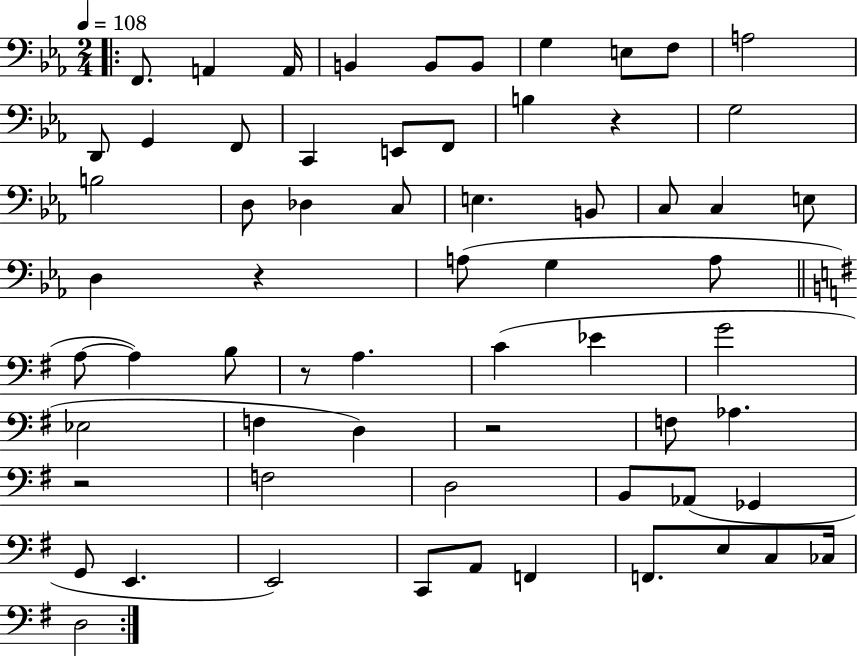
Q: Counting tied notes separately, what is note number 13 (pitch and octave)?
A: F2